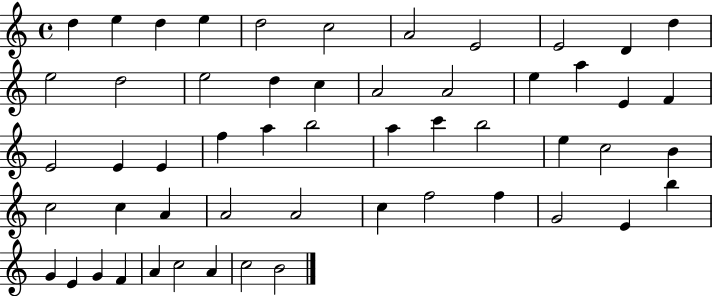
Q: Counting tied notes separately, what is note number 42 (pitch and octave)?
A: F5